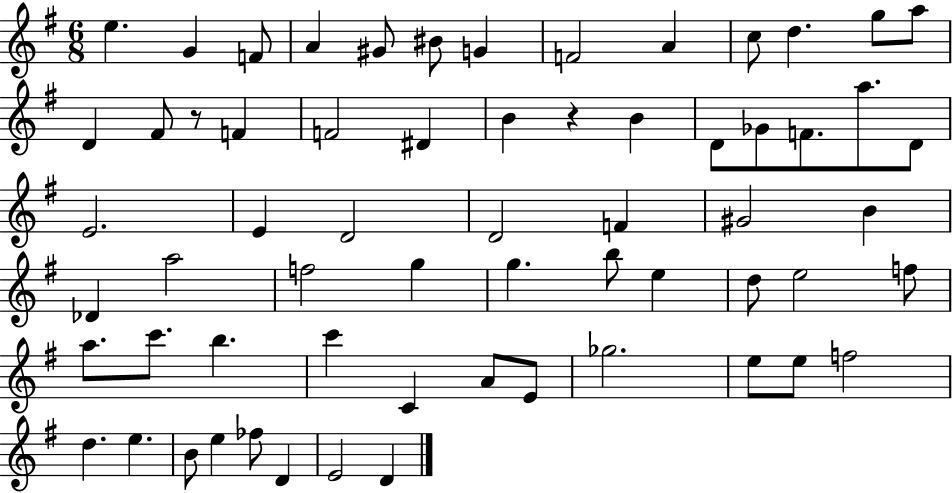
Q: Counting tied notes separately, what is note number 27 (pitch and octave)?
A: E4